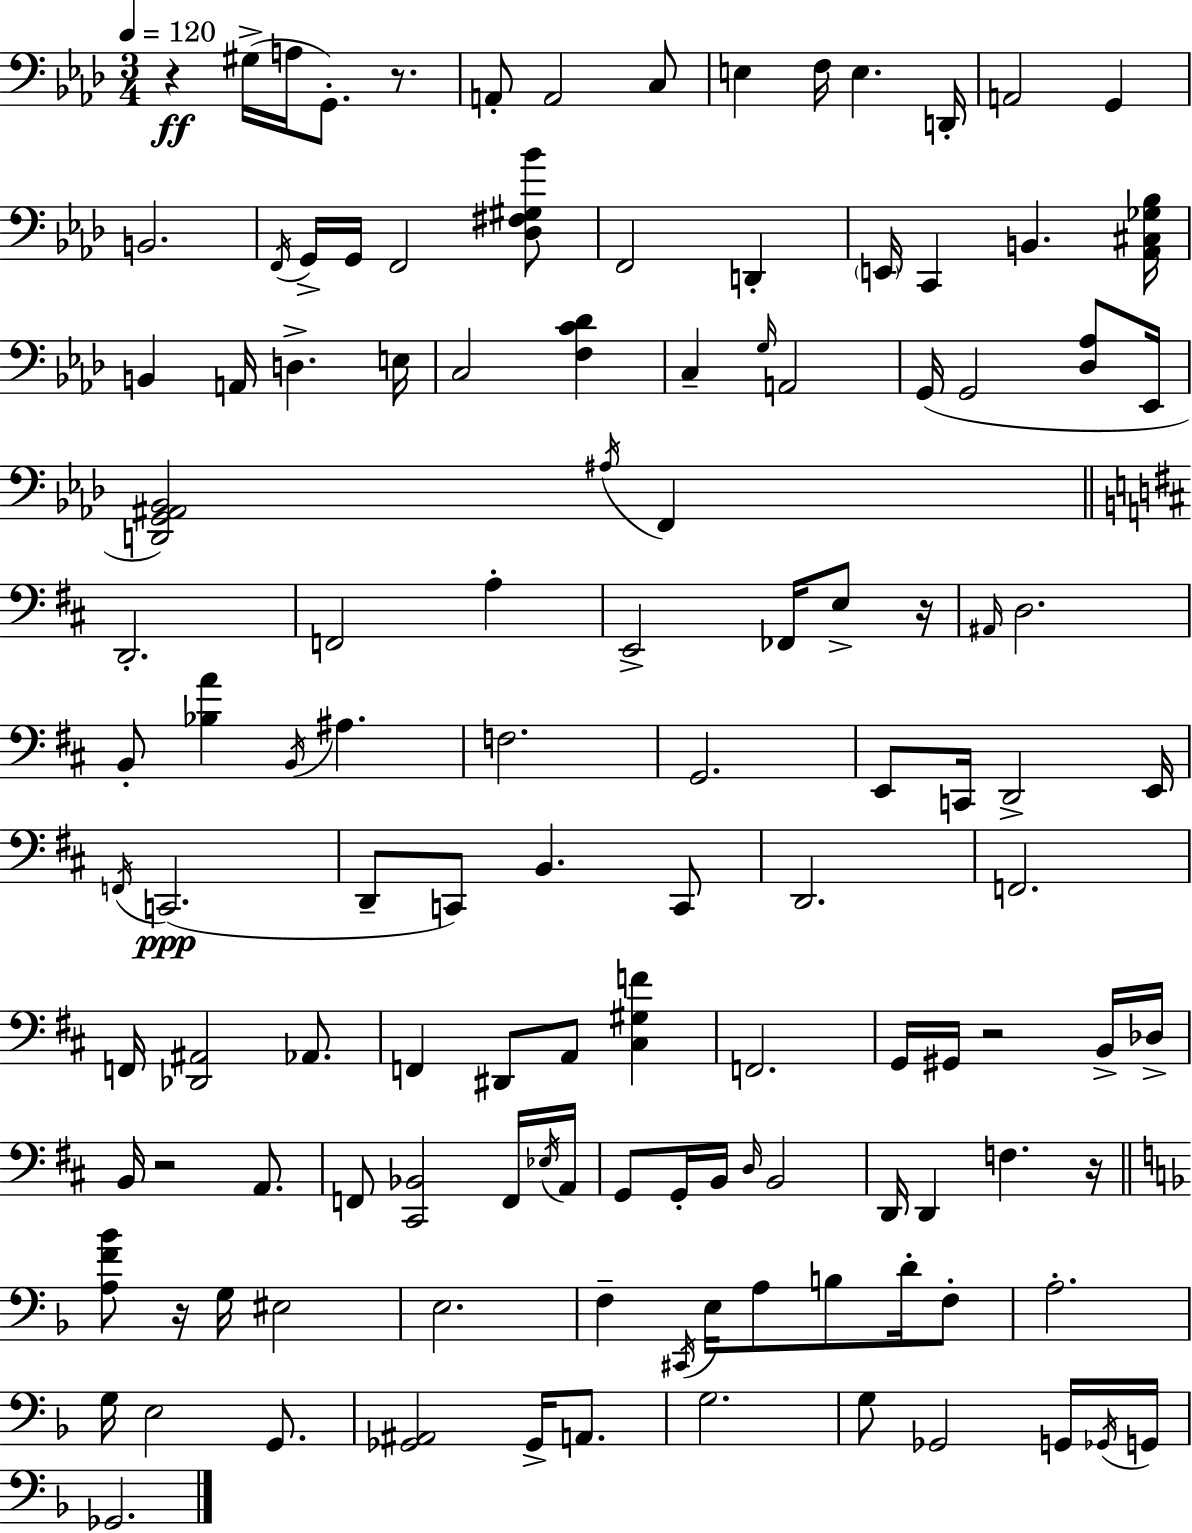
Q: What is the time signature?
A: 3/4